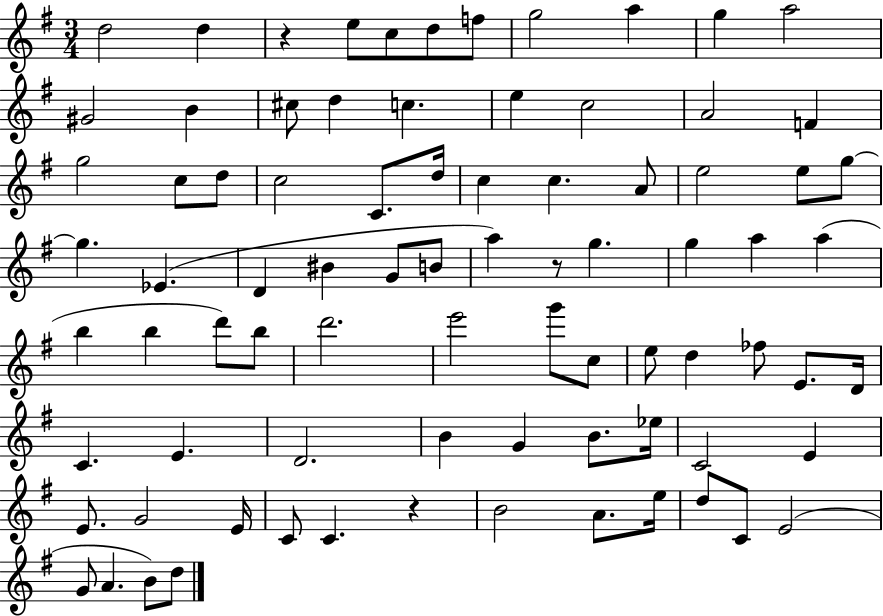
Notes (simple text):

D5/h D5/q R/q E5/e C5/e D5/e F5/e G5/h A5/q G5/q A5/h G#4/h B4/q C#5/e D5/q C5/q. E5/q C5/h A4/h F4/q G5/h C5/e D5/e C5/h C4/e. D5/s C5/q C5/q. A4/e E5/h E5/e G5/e G5/q. Eb4/q. D4/q B#4/q G4/e B4/e A5/q R/e G5/q. G5/q A5/q A5/q B5/q B5/q D6/e B5/e D6/h. E6/h G6/e C5/e E5/e D5/q Fb5/e E4/e. D4/s C4/q. E4/q. D4/h. B4/q G4/q B4/e. Eb5/s C4/h E4/q E4/e. G4/h E4/s C4/e C4/q. R/q B4/h A4/e. E5/s D5/e C4/e E4/h G4/e A4/q. B4/e D5/e